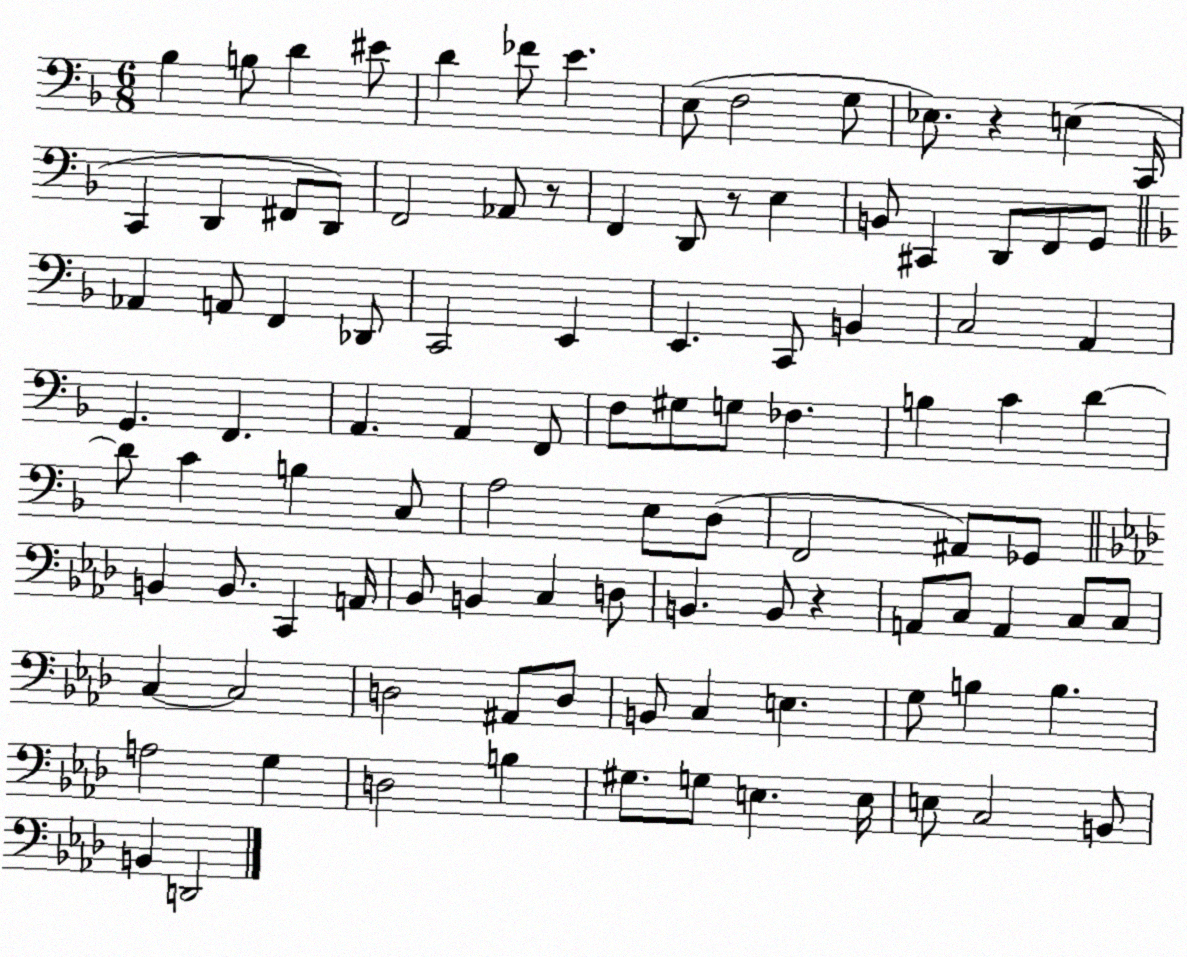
X:1
T:
M:6/8
L:1/8
K:F clef=bass
B,2 =B, D2 ^E | D2 _F E3 | (E, F,4 G, | _E,3/2) z2 (=E,2 C,,/2 |
C,,2 D,,2 ^F,, D,,) | F,,4 _A,, z | F,,2 D,, z E,2 | =B,, ^C,,2 D,, F,, G,, ||
K:Dm clef=bass
_A,,2 =A,, F,,2 _D,, | C,,4 E,,2 | E,,3 C,, =B,,2 | C,4 A,,2 |
G,,3 F,,3 | A,,3 A,,2 F,, | F, ^G, =G, _F,3 | =B,2 C2 D2- |
D C2 =B,2 C, | A,4 E, (D, | F,,4 ^A,,) _G,, ||
K:Ab clef=bass
=B,,2 =B,,3/2 C,,2 =A,,/2 | B,, =B,,2 C,2 =D, | =B,,3 =B,, z2 | =A,, C, =A,,2 C, C, |
C,2- C,4 | =D,4 ^A,, =D, | =B,, C,2 =E,3 | G, =B,2 =B,3 |
=A,4 G,2 | =D,4 =B,2 | ^G,3/2 =G, =E,3 =E,/2 | =E, C,4 =B,, |
=B,,2 =D,,4 |]